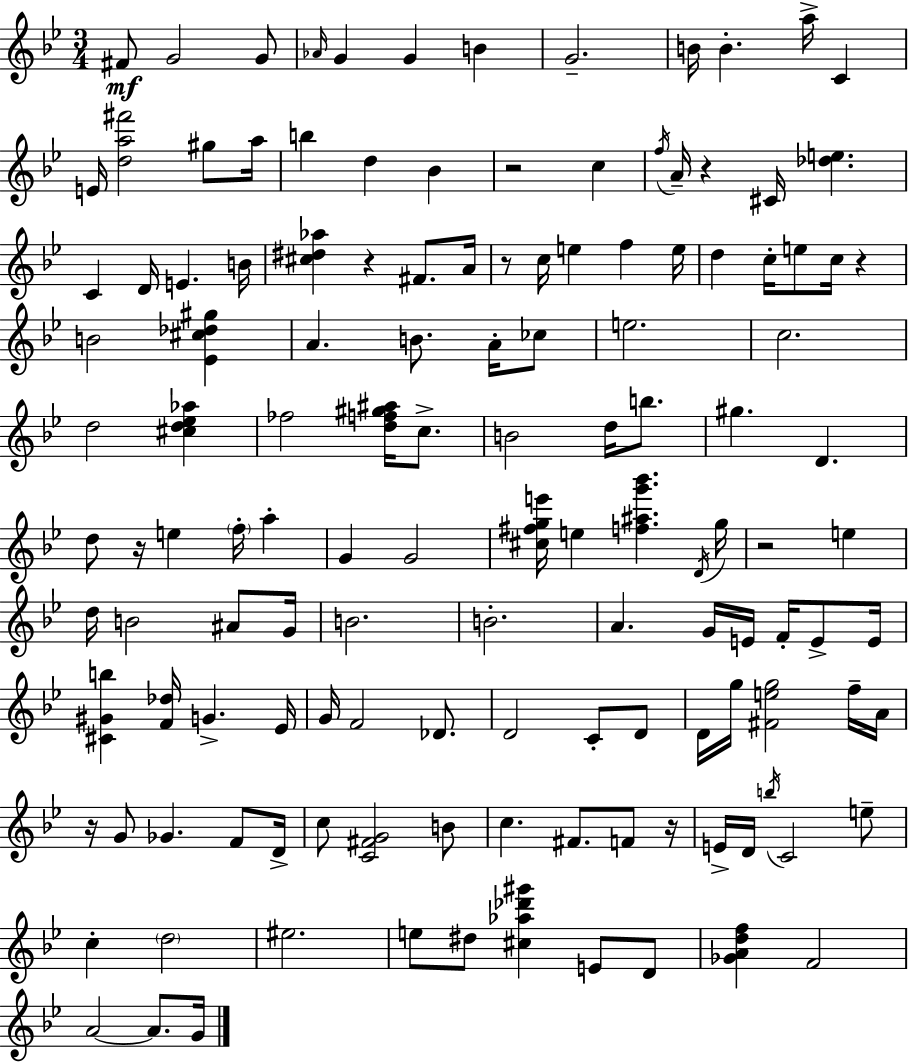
F#4/e G4/h G4/e {Ab4/s} G4/q G4/q B4/q G4/h. B4/s B4/q. A5/s C4/q E4/s [D5,A5,F#6]/h G#5/e A5/s B5/q D5/q Bb4/q R/h C5/q {F5/s} A4/s R/q C#4/s [Db5,E5]/q. C4/q D4/s E4/q. B4/s [C#5,D#5,Ab5]/q R/q F#4/e. A4/s R/e C5/s E5/q F5/q E5/s D5/q C5/s E5/e C5/s R/q B4/h [Eb4,C#5,Db5,G#5]/q A4/q. B4/e. A4/s Cb5/e E5/h. C5/h. D5/h [C#5,D5,Eb5,Ab5]/q Fb5/h [D5,F5,G#5,A#5]/s C5/e. B4/h D5/s B5/e. G#5/q. D4/q. D5/e R/s E5/q F5/s A5/q G4/q G4/h [C#5,F#5,G5,E6]/s E5/q [F5,A#5,G6,Bb6]/q. {D4/s} G5/s R/h E5/q D5/s B4/h A#4/e G4/s B4/h. B4/h. A4/q. G4/s E4/s F4/s E4/e E4/s [C#4,G#4,B5]/q [F4,Db5]/s G4/q. Eb4/s G4/s F4/h Db4/e. D4/h C4/e D4/e D4/s G5/s [F#4,E5,G5]/h F5/s A4/s R/s G4/e Gb4/q. F4/e D4/s C5/e [C4,F#4,G4]/h B4/e C5/q. F#4/e. F4/e R/s E4/s D4/s {B5/s} C4/h E5/e C5/q D5/h E#5/h. E5/e D#5/e [C#5,Ab5,Db6,G#6]/q E4/e D4/e [Gb4,A4,D5,F5]/q F4/h A4/h A4/e. G4/s